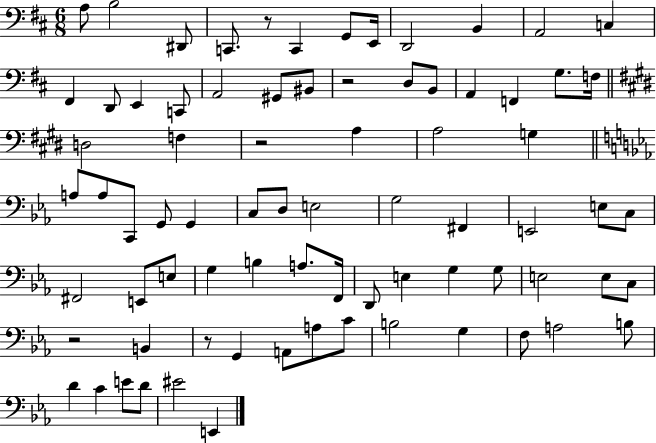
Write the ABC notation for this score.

X:1
T:
M:6/8
L:1/8
K:D clef=bass
A, B,4 ^D,, | =C,,3/2 z =C,,2 G,, E,,/2 | D,,4 B,,2 | A,,4 =C,2 |
F,,2 D,, E,,2 =C,, | A,,4 ^G,, ^B,, | z4 D, B,, | A,,2 =F,,2 G,3/2 =F,/2 ||
K:E clef=bass
=D,4 =F,2 | z4 A,2 | A,4 =G,2 ||
K:Cm clef=bass
=A, =A, C,, G,, G,,2 | C, D, =E,4 | G,4 ^F,,2 | =E,,4 =E, C, |
^F,,4 =E,, =E, | G,2 =B,2 =A,3/2 F,,/2 | D,, =E,2 G,2 G, | =E,4 =E, C, |
z4 =B,,2 | z G,,2 =A,, =A, C | =B,4 G,2 | F, =A,4 =B, |
D2 C2 =E D | ^E4 =E,,2 |]